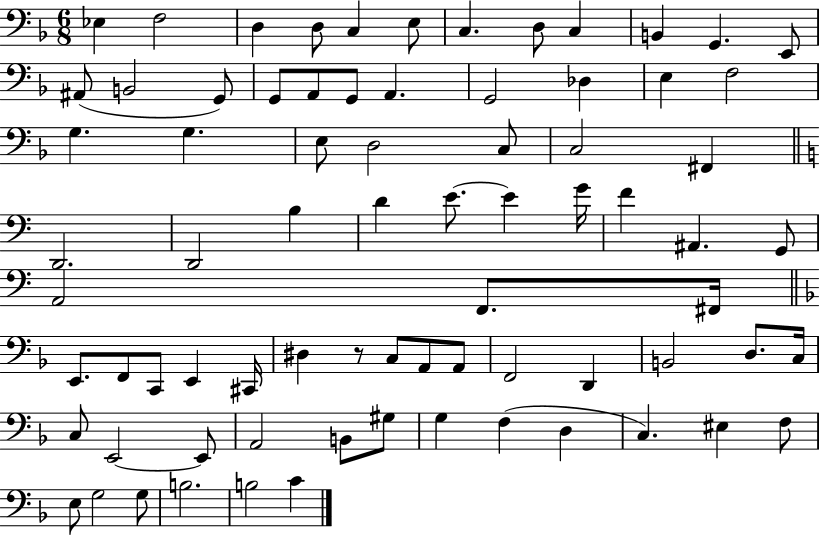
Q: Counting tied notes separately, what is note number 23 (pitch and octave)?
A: F3